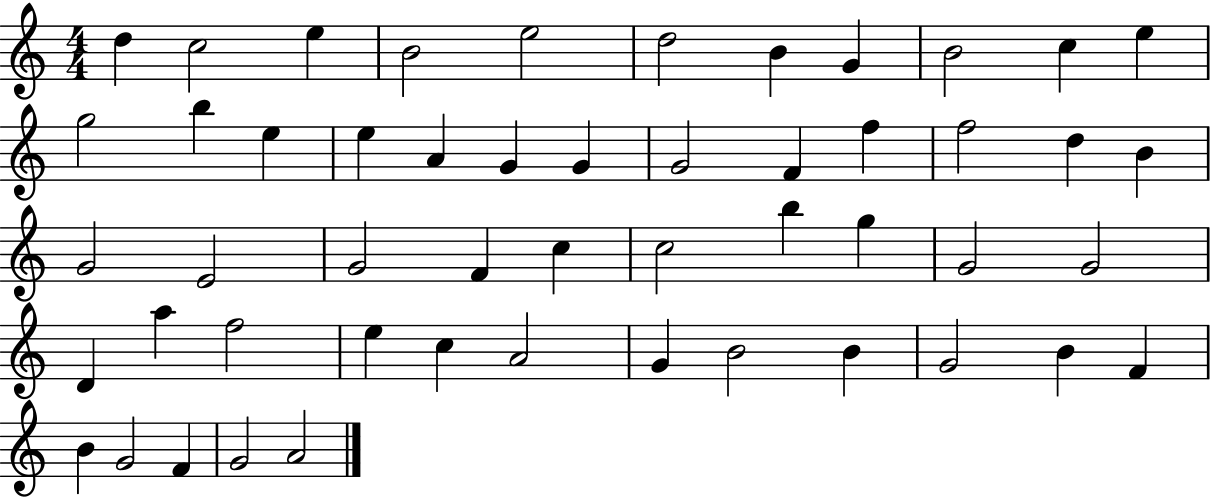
{
  \clef treble
  \numericTimeSignature
  \time 4/4
  \key c \major
  d''4 c''2 e''4 | b'2 e''2 | d''2 b'4 g'4 | b'2 c''4 e''4 | \break g''2 b''4 e''4 | e''4 a'4 g'4 g'4 | g'2 f'4 f''4 | f''2 d''4 b'4 | \break g'2 e'2 | g'2 f'4 c''4 | c''2 b''4 g''4 | g'2 g'2 | \break d'4 a''4 f''2 | e''4 c''4 a'2 | g'4 b'2 b'4 | g'2 b'4 f'4 | \break b'4 g'2 f'4 | g'2 a'2 | \bar "|."
}